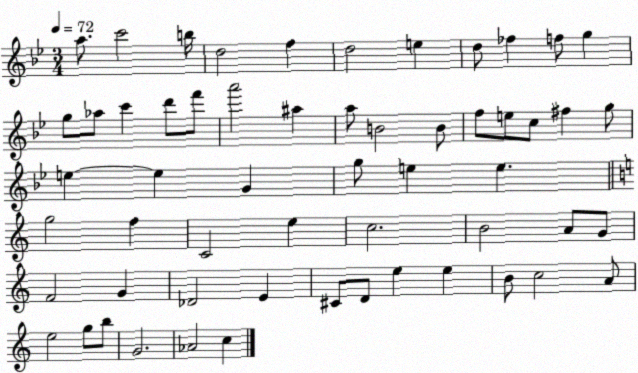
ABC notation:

X:1
T:
M:3/4
L:1/8
Q:1/4=72
K:Bb
a3/2 c'4 =b/2 | d4 f2 | d4 =e2 | d _f2 =f g2 |
g _a c'2 d' f' | a'4 ^a2 | a =B4 =B | f =e c ^f2 g |
=e2- =e2 G2 | g =e2 =e3 ||
K:C
g4 f2 | C4 e2 | c6 | B4 A G |
F4 G2 | _D4 E2 | ^C D e2 e2 | B c4 A |
e4 g b | G6 | _A4 c2 |]